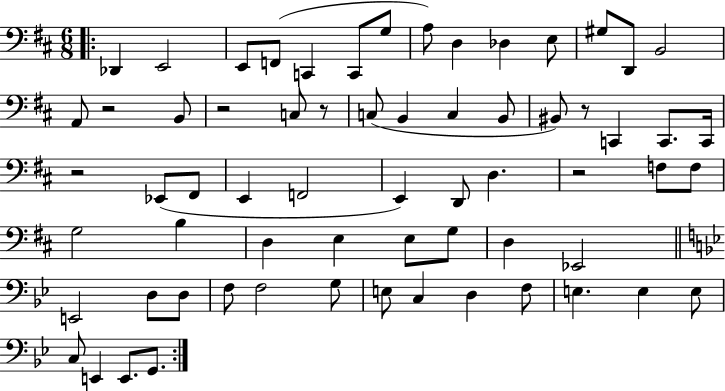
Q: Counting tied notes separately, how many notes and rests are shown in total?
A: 65